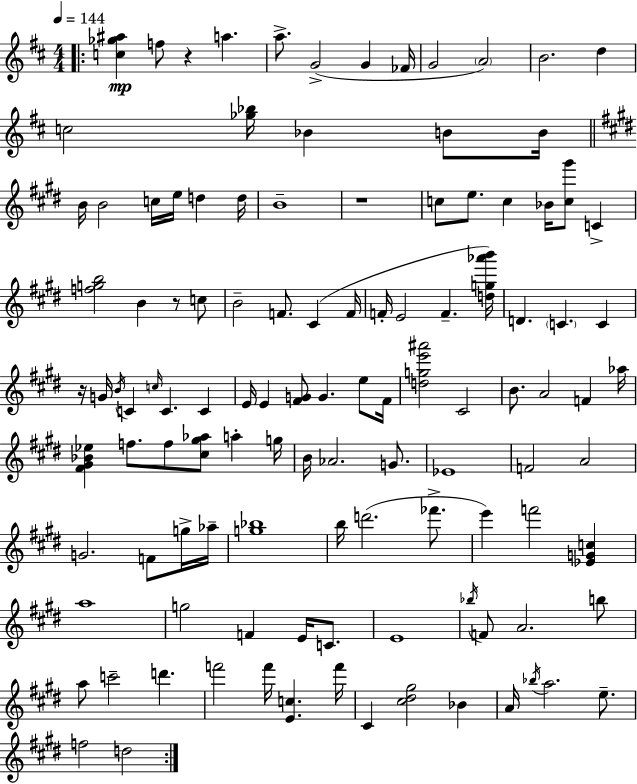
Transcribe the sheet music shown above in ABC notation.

X:1
T:
M:4/4
L:1/8
Q:1/4=144
K:D
|: !mp![=c_g^a]2 =f z2 =a3 | !accent!a3/2 (!accent!G4 G2 _F/2 | G4 A4) | B6 d2 |
=c4 [_g_b]/2 _B2 =B =B/2 ||
K:E
B/2 B4 =c/2 e/2 =d2 =d/2 | !tenuto!B8 | z8 | =c e3/2 =c2 _B/2 [=cg'] !accent!=C2 |
[=f=gb]4 B2 z =c | !tenuto!B4 =F3/2 (C2 =F/2 | .=F/2 E4 !tenuto!=F3 [=d=g_a'b']/2) | =D3 =C3 =C2 |
z/2 =G/2 {/B/2} =C2 {=c/2} =C3 =C2 | E/2 E2 [F=G] =G3 e F/2 | [=d=ge'^a']4 C4 | B3/2 A4 =F2 _a/2 |
[FG_B_e]2 =f3/2 =f [cg_a] .=a2 =g/2 | B/2 _A6 =G3/2 | _E8 | =F4 A4 |
=G6 =F !accent!=g/2 !tenuto!_a/2 | [=g_b]8 | b/2 (=d'6 !accent!_f'3/2 | e'2) =f'4 [_E=G=c]2 |
a8 | =g4 =F2 E/2 =C3/2 | E8 | {/_b/2} =F A6 =b |
a !tenuto!=c'4 =d'3 | =f'4 =f'/2 [E=c]3 =f'/2 | C2 [cdg]4 _B2 | A/2 {/_b/2} a6 !tenuto!e3/2 |
=f4 =d4 :|